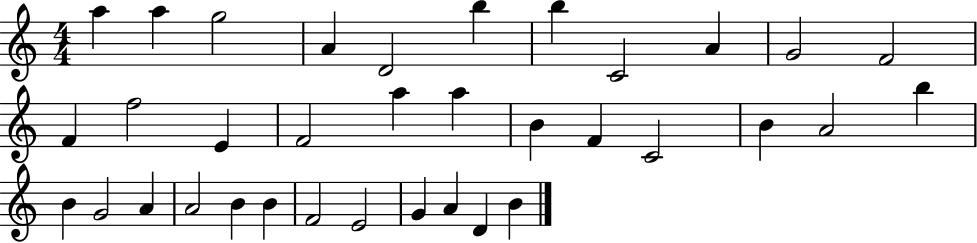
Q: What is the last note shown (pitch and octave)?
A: B4